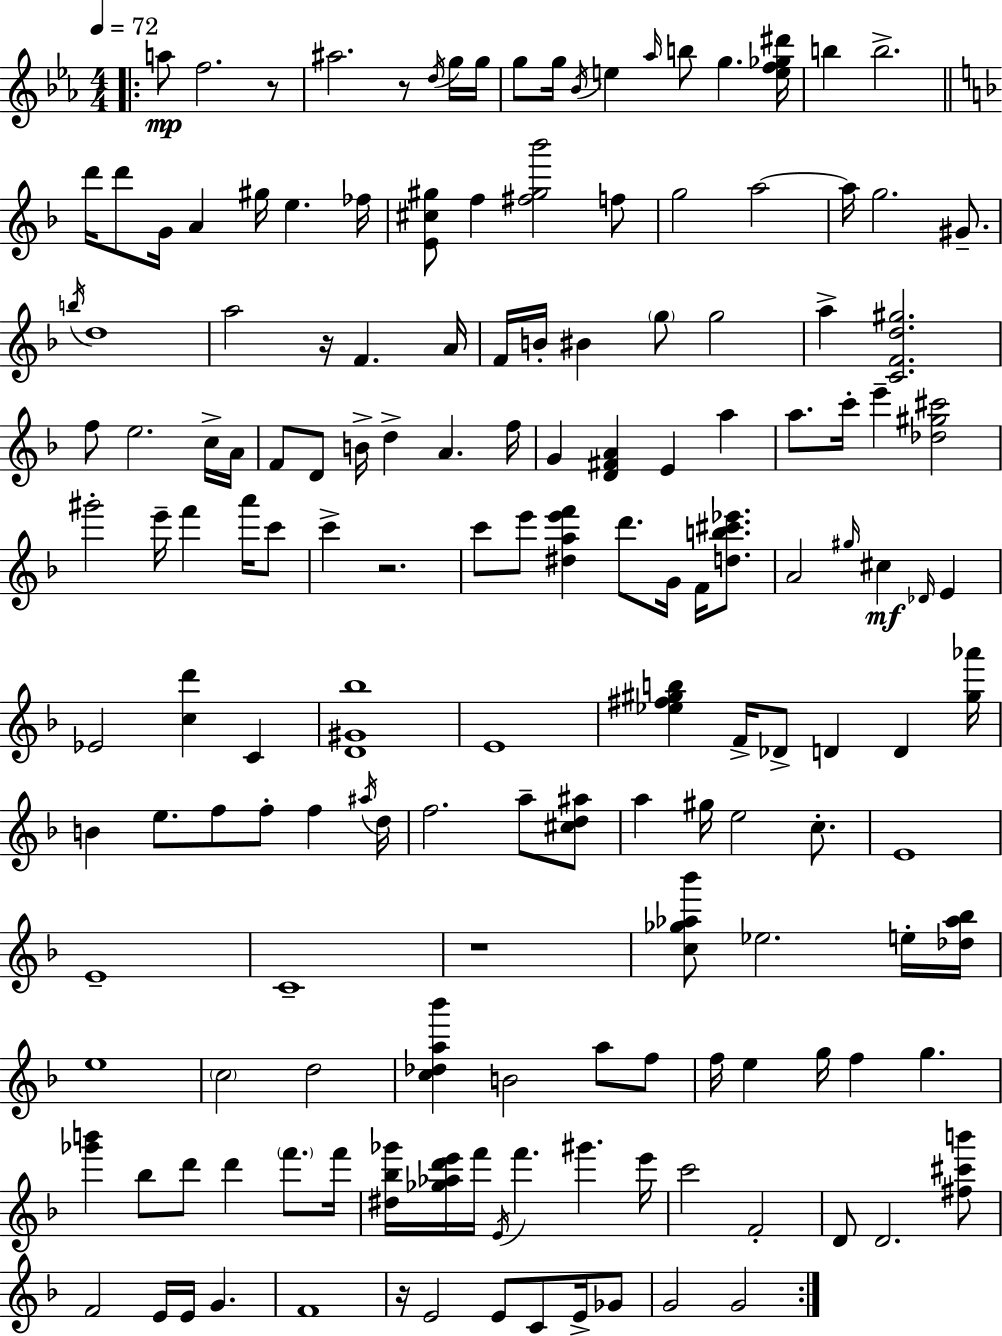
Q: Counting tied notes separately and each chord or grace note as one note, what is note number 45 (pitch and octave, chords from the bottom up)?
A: F5